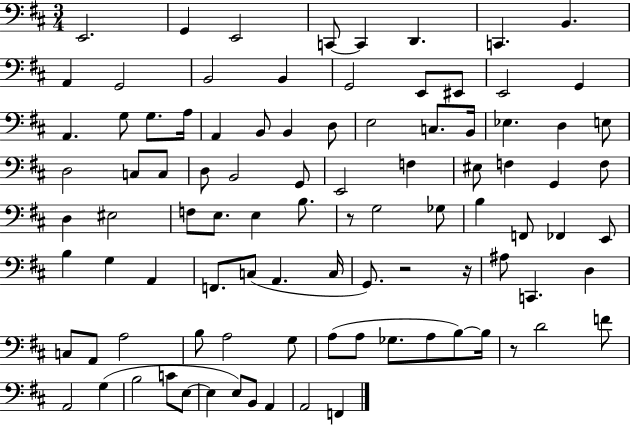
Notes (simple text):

E2/h. G2/q E2/h C2/e C2/q D2/q. C2/q. B2/q. A2/q G2/h B2/h B2/q G2/h E2/e E#2/e E2/h G2/q A2/q. G3/e G3/e. A3/s A2/q B2/e B2/q D3/e E3/h C3/e. B2/s Eb3/q. D3/q E3/e D3/h C3/e C3/e D3/e B2/h G2/e E2/h F3/q E#3/e F3/q G2/q F3/e D3/q E#3/h F3/e E3/e. E3/q B3/e. R/e G3/h Gb3/e B3/q F2/e Fb2/q E2/e B3/q G3/q A2/q F2/e. C3/e A2/q. C3/s G2/e. R/h R/s A#3/e C2/q. D3/q C3/e A2/e A3/h B3/e A3/h G3/e A3/e A3/e Gb3/e. A3/e B3/e B3/s R/e D4/h F4/e A2/h G3/q B3/h C4/e E3/e E3/q E3/e B2/e A2/q A2/h F2/q